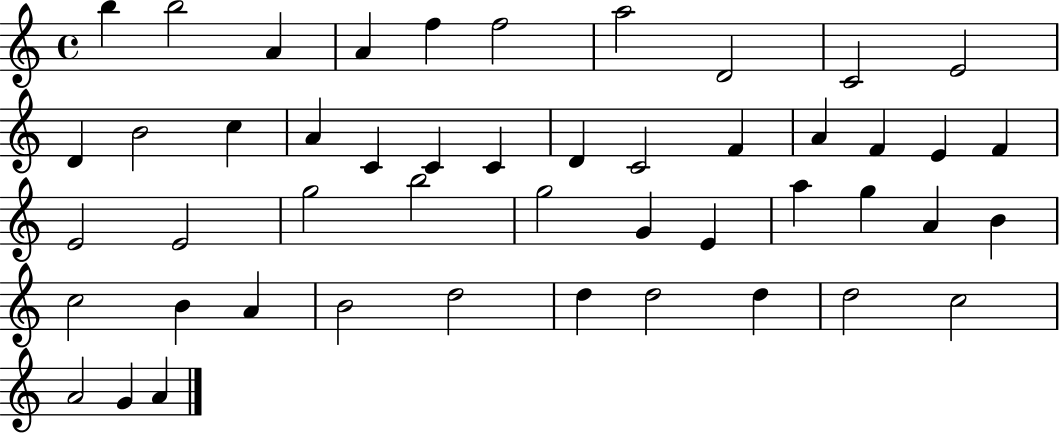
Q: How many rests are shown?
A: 0